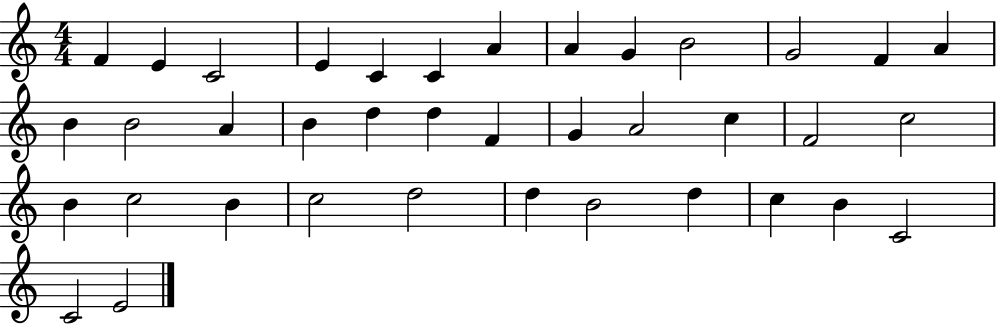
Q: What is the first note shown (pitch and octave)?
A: F4